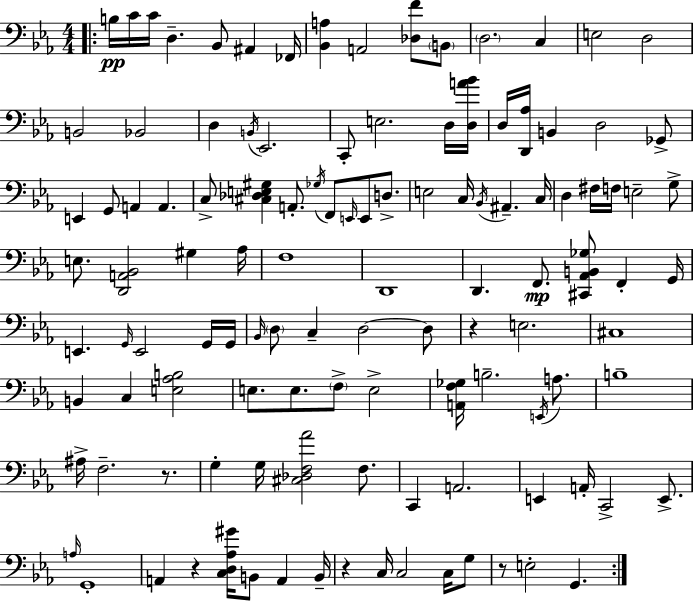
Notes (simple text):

B3/s C4/s C4/s D3/q. Bb2/e A#2/q Fb2/s [Bb2,A3]/q A2/h [Db3,F4]/e B2/e D3/h. C3/q E3/h D3/h B2/h Bb2/h D3/q {B2/s} Eb2/h. C2/e E3/h. D3/s [D3,A4,Bb4]/s D3/s [D2,Ab3]/s B2/q D3/h Gb2/e E2/q G2/e A2/q A2/q. C3/e [C#3,Db3,E3,G#3]/q A2/e. {Gb3/s} F2/e {E2/s} E2/e D3/e. E3/h C3/s {Bb2/s} A#2/q. C3/s D3/q F#3/s F3/s E3/h G3/e E3/e. [D2,A2,Bb2]/h G#3/q Ab3/s F3/w D2/w D2/q. F2/e. [C#2,Ab2,B2,Gb3]/e F2/q G2/s E2/q. {G2/s} E2/h G2/s G2/s {Bb2/s} D3/e C3/q D3/h D3/e R/q E3/h. C#3/w B2/q C3/q [E3,Ab3,B3]/h E3/e. E3/e. F3/e E3/h [A2,F3,Gb3]/s B3/h. {E2/s} A3/e. B3/w A#3/s F3/h. R/e. G3/q G3/s [C#3,Db3,F3,Ab4]/h F3/e. C2/q A2/h. E2/q A2/s C2/h E2/e. {A3/s} G2/w A2/q R/q [C3,D3,Ab3,G#4]/s B2/e A2/q B2/s R/q C3/s C3/h C3/s G3/e R/e E3/h G2/q.